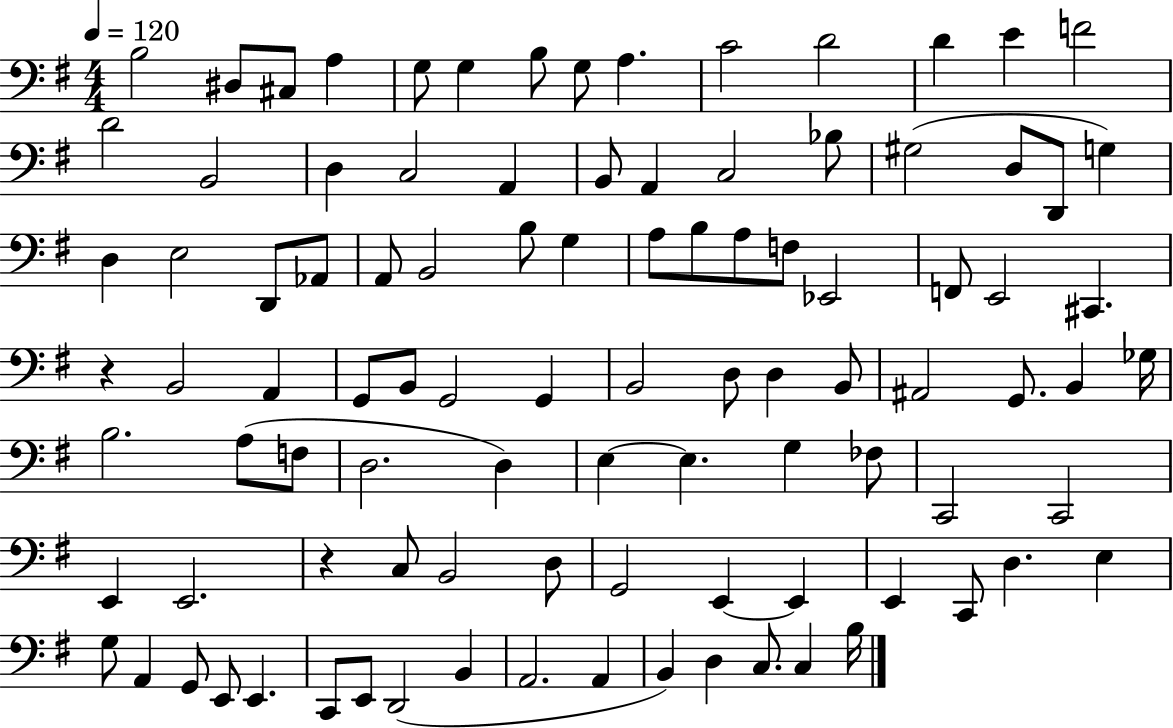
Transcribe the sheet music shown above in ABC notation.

X:1
T:
M:4/4
L:1/8
Q:1/4=120
K:G clef=bass
B,4 ^D, ^C, A,2 | G, G,2 B, G, A,3 | C4 D4 | D2 E2 =F4 |
D4 B,,4 | D,2 C,4 A,,2 | B,, A,,2 C,4 _B, | (^G,4 D, D,, =G,2) |
D,2 E,4 D,, _A,, | A,, B,,4 B, G,2 | A, B, A, =F, _E,,4 | =F,, E,,4 ^C,,3 |
z2 B,,4 A,,2 | G,, B,, G,,4 G,,2 | B,,4 D, D,2 B,, | ^A,,4 G,,3/2 B,,2 _G,/2 |
B,6 (A, =F, | D,6 D,2) | E,2- E,3 G,2 _F, | C,,4 C,,4 |
E,,2 E,,6 | z2 C, B,,4 D, | G,,4 E,,2- E,,2 | E,,2 C,, D,3 E,2 |
G, A,,2 G,, E,, E,,3 | C,, E,, (D,,4 B,,2 | A,,6 A,,2 | B,,2) D,2 C,3/2 C,2 B,/2 |]